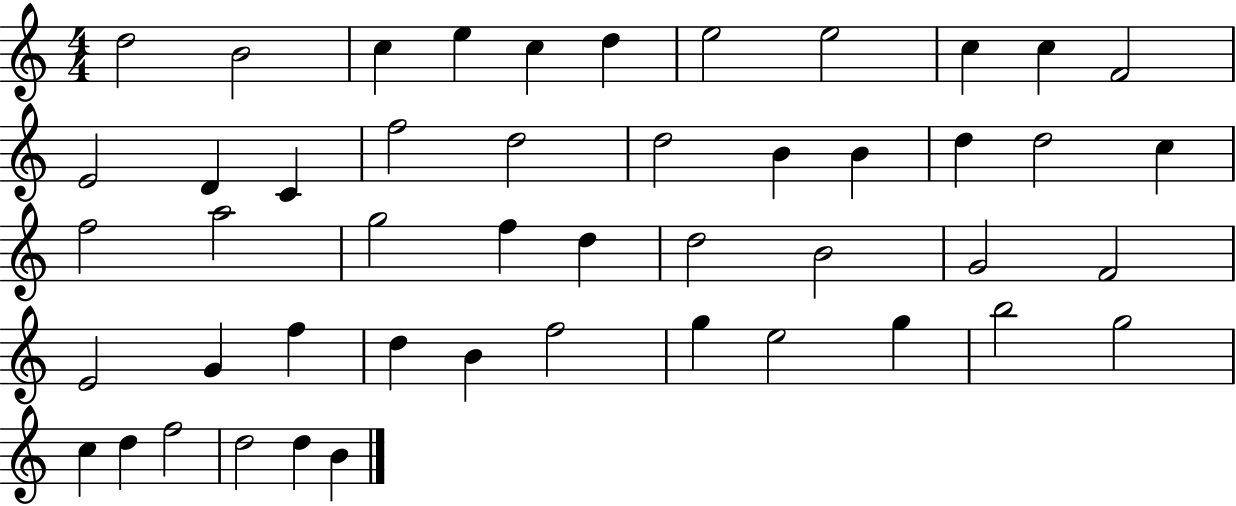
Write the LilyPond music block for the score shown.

{
  \clef treble
  \numericTimeSignature
  \time 4/4
  \key c \major
  d''2 b'2 | c''4 e''4 c''4 d''4 | e''2 e''2 | c''4 c''4 f'2 | \break e'2 d'4 c'4 | f''2 d''2 | d''2 b'4 b'4 | d''4 d''2 c''4 | \break f''2 a''2 | g''2 f''4 d''4 | d''2 b'2 | g'2 f'2 | \break e'2 g'4 f''4 | d''4 b'4 f''2 | g''4 e''2 g''4 | b''2 g''2 | \break c''4 d''4 f''2 | d''2 d''4 b'4 | \bar "|."
}